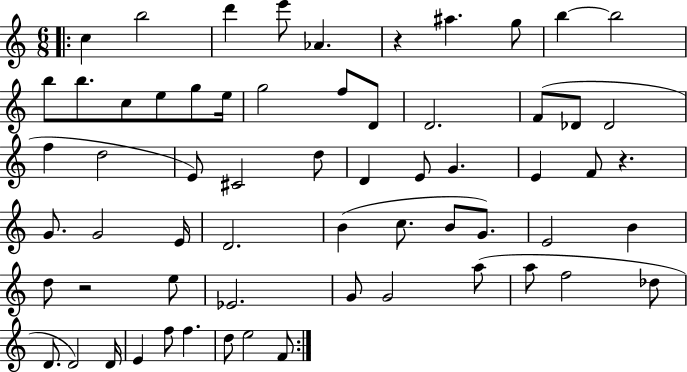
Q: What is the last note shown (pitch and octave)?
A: F4